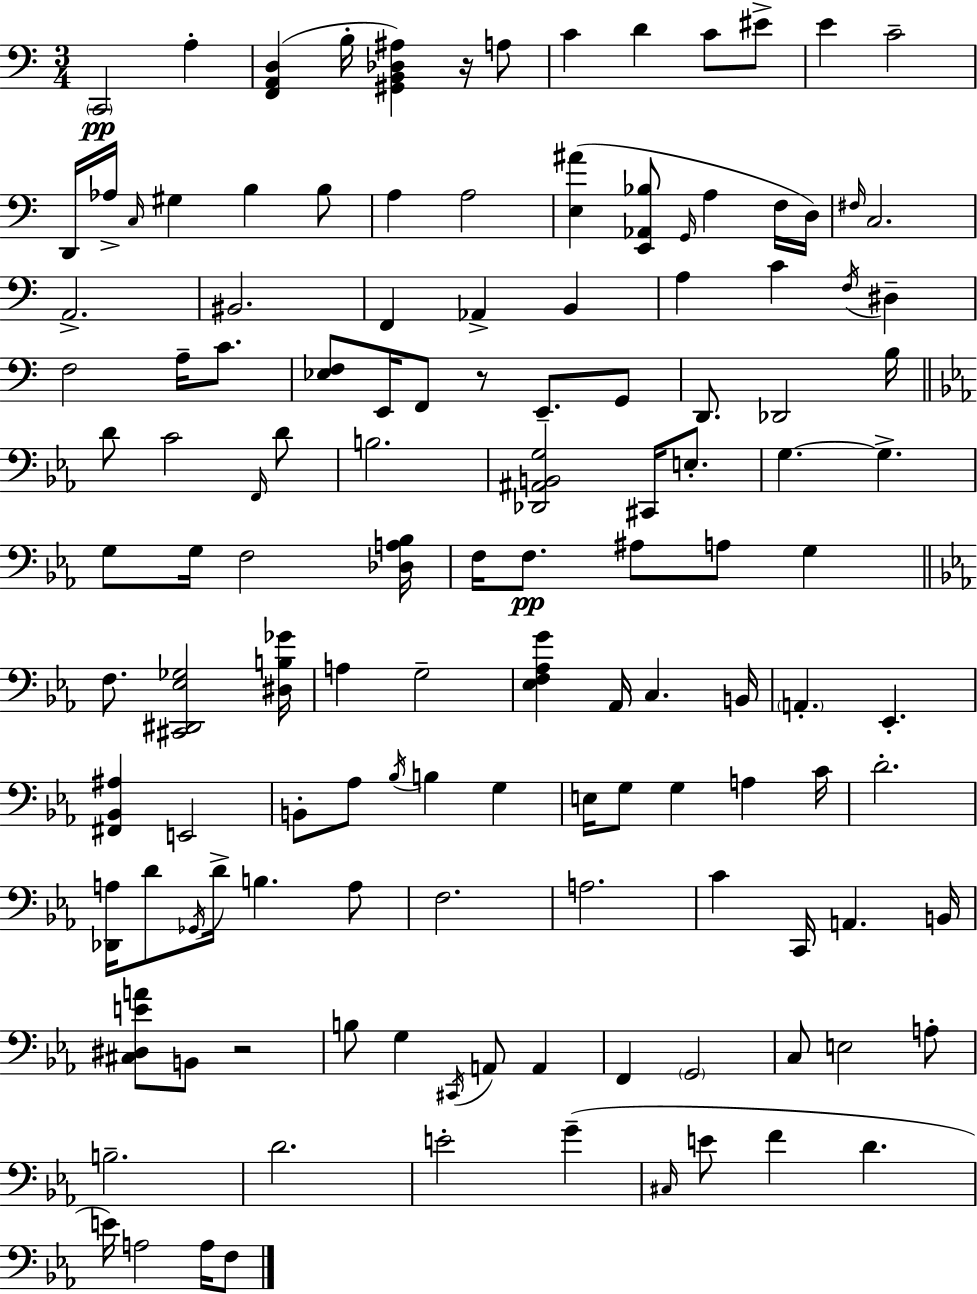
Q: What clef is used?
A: bass